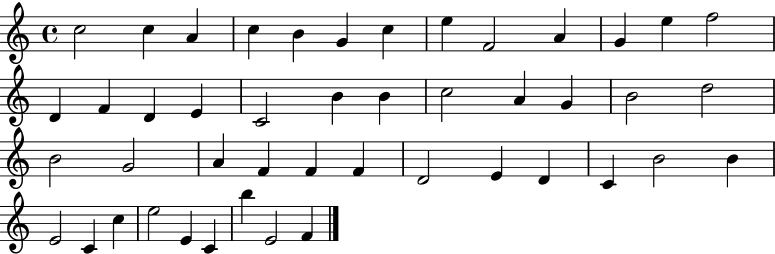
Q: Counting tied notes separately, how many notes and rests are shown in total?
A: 46